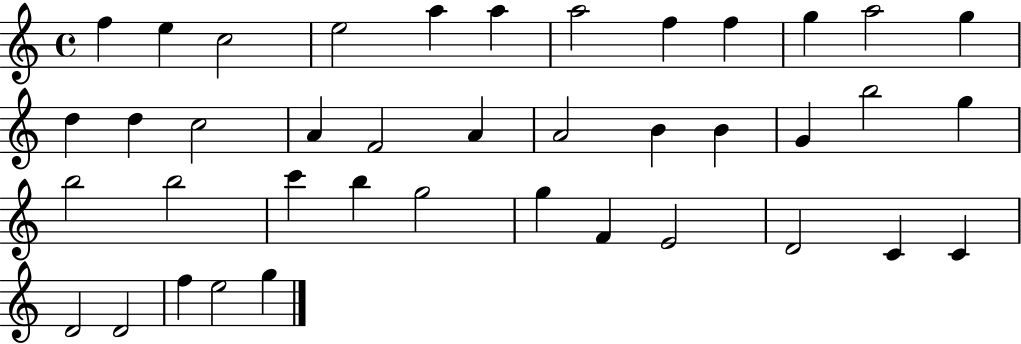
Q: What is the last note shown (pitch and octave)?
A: G5